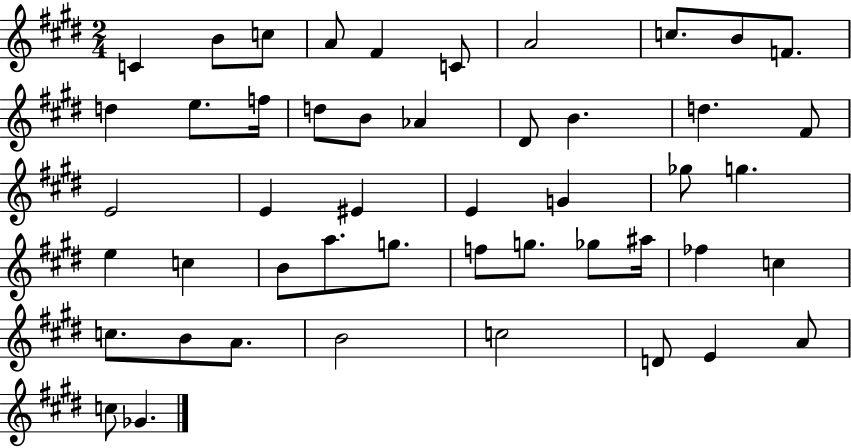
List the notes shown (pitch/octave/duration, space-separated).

C4/q B4/e C5/e A4/e F#4/q C4/e A4/h C5/e. B4/e F4/e. D5/q E5/e. F5/s D5/e B4/e Ab4/q D#4/e B4/q. D5/q. F#4/e E4/h E4/q E#4/q E4/q G4/q Gb5/e G5/q. E5/q C5/q B4/e A5/e. G5/e. F5/e G5/e. Gb5/e A#5/s Fb5/q C5/q C5/e. B4/e A4/e. B4/h C5/h D4/e E4/q A4/e C5/e Gb4/q.